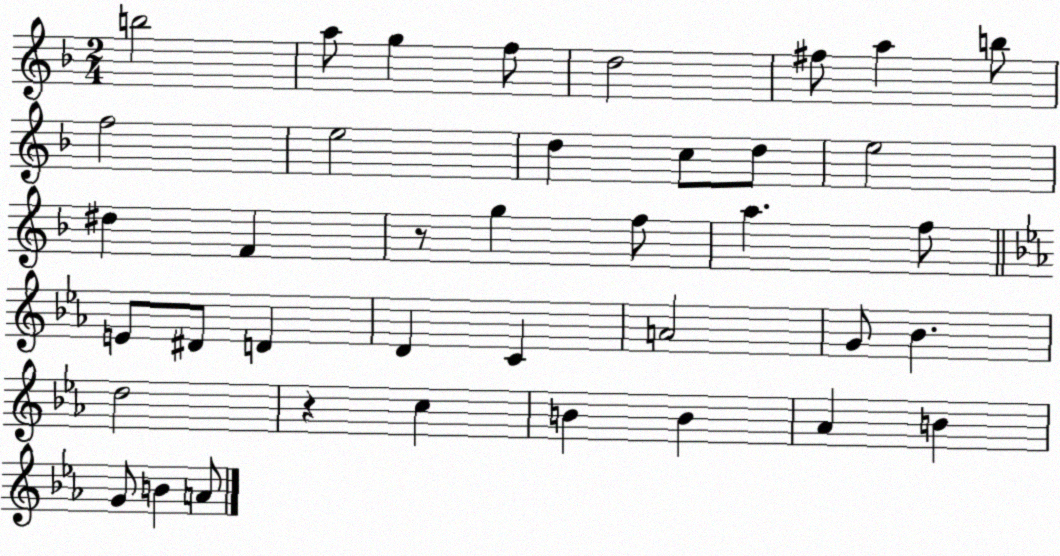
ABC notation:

X:1
T:
M:2/4
L:1/8
K:F
=b4 | a g2 f | d4 | ^f a2 =b |
f4 | e4 | d2 c d | e4 |
^d2 F2 | z g2 f | a3 f ||
K:Eb
=E ^D =D2 | D2 C2 | =A4 | G B3 |
d4 | z2 c2 | =B2 =B2 | A2 =B2 |
G =B2 =A |]